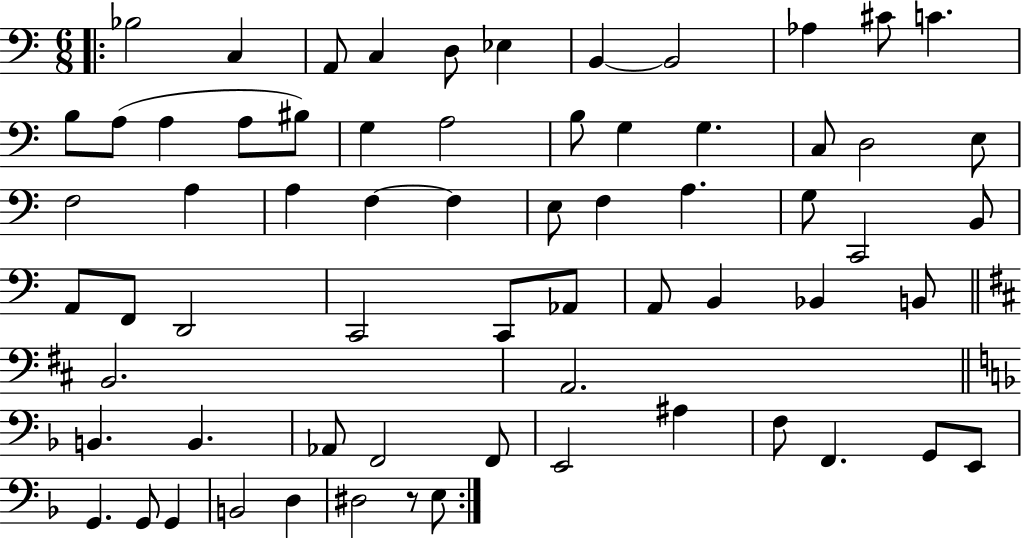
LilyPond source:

{
  \clef bass
  \numericTimeSignature
  \time 6/8
  \key c \major
  \repeat volta 2 { \bar ".|:" bes2 c4 | a,8 c4 d8 ees4 | b,4~ b,2 | aes4 cis'8 c'4. | \break b8 a8( a4 a8 bis8) | g4 a2 | b8 g4 g4. | c8 d2 e8 | \break f2 a4 | a4 f4~ f4 | e8 f4 a4. | g8 c,2 b,8 | \break a,8 f,8 d,2 | c,2 c,8 aes,8 | a,8 b,4 bes,4 b,8 | \bar "||" \break \key d \major b,2. | a,2. | \bar "||" \break \key f \major b,4. b,4. | aes,8 f,2 f,8 | e,2 ais4 | f8 f,4. g,8 e,8 | \break g,4. g,8 g,4 | b,2 d4 | dis2 r8 e8 | }
}